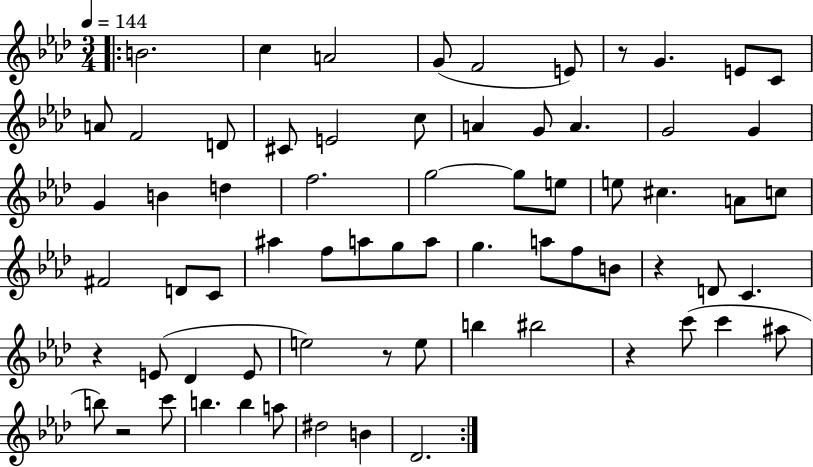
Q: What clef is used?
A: treble